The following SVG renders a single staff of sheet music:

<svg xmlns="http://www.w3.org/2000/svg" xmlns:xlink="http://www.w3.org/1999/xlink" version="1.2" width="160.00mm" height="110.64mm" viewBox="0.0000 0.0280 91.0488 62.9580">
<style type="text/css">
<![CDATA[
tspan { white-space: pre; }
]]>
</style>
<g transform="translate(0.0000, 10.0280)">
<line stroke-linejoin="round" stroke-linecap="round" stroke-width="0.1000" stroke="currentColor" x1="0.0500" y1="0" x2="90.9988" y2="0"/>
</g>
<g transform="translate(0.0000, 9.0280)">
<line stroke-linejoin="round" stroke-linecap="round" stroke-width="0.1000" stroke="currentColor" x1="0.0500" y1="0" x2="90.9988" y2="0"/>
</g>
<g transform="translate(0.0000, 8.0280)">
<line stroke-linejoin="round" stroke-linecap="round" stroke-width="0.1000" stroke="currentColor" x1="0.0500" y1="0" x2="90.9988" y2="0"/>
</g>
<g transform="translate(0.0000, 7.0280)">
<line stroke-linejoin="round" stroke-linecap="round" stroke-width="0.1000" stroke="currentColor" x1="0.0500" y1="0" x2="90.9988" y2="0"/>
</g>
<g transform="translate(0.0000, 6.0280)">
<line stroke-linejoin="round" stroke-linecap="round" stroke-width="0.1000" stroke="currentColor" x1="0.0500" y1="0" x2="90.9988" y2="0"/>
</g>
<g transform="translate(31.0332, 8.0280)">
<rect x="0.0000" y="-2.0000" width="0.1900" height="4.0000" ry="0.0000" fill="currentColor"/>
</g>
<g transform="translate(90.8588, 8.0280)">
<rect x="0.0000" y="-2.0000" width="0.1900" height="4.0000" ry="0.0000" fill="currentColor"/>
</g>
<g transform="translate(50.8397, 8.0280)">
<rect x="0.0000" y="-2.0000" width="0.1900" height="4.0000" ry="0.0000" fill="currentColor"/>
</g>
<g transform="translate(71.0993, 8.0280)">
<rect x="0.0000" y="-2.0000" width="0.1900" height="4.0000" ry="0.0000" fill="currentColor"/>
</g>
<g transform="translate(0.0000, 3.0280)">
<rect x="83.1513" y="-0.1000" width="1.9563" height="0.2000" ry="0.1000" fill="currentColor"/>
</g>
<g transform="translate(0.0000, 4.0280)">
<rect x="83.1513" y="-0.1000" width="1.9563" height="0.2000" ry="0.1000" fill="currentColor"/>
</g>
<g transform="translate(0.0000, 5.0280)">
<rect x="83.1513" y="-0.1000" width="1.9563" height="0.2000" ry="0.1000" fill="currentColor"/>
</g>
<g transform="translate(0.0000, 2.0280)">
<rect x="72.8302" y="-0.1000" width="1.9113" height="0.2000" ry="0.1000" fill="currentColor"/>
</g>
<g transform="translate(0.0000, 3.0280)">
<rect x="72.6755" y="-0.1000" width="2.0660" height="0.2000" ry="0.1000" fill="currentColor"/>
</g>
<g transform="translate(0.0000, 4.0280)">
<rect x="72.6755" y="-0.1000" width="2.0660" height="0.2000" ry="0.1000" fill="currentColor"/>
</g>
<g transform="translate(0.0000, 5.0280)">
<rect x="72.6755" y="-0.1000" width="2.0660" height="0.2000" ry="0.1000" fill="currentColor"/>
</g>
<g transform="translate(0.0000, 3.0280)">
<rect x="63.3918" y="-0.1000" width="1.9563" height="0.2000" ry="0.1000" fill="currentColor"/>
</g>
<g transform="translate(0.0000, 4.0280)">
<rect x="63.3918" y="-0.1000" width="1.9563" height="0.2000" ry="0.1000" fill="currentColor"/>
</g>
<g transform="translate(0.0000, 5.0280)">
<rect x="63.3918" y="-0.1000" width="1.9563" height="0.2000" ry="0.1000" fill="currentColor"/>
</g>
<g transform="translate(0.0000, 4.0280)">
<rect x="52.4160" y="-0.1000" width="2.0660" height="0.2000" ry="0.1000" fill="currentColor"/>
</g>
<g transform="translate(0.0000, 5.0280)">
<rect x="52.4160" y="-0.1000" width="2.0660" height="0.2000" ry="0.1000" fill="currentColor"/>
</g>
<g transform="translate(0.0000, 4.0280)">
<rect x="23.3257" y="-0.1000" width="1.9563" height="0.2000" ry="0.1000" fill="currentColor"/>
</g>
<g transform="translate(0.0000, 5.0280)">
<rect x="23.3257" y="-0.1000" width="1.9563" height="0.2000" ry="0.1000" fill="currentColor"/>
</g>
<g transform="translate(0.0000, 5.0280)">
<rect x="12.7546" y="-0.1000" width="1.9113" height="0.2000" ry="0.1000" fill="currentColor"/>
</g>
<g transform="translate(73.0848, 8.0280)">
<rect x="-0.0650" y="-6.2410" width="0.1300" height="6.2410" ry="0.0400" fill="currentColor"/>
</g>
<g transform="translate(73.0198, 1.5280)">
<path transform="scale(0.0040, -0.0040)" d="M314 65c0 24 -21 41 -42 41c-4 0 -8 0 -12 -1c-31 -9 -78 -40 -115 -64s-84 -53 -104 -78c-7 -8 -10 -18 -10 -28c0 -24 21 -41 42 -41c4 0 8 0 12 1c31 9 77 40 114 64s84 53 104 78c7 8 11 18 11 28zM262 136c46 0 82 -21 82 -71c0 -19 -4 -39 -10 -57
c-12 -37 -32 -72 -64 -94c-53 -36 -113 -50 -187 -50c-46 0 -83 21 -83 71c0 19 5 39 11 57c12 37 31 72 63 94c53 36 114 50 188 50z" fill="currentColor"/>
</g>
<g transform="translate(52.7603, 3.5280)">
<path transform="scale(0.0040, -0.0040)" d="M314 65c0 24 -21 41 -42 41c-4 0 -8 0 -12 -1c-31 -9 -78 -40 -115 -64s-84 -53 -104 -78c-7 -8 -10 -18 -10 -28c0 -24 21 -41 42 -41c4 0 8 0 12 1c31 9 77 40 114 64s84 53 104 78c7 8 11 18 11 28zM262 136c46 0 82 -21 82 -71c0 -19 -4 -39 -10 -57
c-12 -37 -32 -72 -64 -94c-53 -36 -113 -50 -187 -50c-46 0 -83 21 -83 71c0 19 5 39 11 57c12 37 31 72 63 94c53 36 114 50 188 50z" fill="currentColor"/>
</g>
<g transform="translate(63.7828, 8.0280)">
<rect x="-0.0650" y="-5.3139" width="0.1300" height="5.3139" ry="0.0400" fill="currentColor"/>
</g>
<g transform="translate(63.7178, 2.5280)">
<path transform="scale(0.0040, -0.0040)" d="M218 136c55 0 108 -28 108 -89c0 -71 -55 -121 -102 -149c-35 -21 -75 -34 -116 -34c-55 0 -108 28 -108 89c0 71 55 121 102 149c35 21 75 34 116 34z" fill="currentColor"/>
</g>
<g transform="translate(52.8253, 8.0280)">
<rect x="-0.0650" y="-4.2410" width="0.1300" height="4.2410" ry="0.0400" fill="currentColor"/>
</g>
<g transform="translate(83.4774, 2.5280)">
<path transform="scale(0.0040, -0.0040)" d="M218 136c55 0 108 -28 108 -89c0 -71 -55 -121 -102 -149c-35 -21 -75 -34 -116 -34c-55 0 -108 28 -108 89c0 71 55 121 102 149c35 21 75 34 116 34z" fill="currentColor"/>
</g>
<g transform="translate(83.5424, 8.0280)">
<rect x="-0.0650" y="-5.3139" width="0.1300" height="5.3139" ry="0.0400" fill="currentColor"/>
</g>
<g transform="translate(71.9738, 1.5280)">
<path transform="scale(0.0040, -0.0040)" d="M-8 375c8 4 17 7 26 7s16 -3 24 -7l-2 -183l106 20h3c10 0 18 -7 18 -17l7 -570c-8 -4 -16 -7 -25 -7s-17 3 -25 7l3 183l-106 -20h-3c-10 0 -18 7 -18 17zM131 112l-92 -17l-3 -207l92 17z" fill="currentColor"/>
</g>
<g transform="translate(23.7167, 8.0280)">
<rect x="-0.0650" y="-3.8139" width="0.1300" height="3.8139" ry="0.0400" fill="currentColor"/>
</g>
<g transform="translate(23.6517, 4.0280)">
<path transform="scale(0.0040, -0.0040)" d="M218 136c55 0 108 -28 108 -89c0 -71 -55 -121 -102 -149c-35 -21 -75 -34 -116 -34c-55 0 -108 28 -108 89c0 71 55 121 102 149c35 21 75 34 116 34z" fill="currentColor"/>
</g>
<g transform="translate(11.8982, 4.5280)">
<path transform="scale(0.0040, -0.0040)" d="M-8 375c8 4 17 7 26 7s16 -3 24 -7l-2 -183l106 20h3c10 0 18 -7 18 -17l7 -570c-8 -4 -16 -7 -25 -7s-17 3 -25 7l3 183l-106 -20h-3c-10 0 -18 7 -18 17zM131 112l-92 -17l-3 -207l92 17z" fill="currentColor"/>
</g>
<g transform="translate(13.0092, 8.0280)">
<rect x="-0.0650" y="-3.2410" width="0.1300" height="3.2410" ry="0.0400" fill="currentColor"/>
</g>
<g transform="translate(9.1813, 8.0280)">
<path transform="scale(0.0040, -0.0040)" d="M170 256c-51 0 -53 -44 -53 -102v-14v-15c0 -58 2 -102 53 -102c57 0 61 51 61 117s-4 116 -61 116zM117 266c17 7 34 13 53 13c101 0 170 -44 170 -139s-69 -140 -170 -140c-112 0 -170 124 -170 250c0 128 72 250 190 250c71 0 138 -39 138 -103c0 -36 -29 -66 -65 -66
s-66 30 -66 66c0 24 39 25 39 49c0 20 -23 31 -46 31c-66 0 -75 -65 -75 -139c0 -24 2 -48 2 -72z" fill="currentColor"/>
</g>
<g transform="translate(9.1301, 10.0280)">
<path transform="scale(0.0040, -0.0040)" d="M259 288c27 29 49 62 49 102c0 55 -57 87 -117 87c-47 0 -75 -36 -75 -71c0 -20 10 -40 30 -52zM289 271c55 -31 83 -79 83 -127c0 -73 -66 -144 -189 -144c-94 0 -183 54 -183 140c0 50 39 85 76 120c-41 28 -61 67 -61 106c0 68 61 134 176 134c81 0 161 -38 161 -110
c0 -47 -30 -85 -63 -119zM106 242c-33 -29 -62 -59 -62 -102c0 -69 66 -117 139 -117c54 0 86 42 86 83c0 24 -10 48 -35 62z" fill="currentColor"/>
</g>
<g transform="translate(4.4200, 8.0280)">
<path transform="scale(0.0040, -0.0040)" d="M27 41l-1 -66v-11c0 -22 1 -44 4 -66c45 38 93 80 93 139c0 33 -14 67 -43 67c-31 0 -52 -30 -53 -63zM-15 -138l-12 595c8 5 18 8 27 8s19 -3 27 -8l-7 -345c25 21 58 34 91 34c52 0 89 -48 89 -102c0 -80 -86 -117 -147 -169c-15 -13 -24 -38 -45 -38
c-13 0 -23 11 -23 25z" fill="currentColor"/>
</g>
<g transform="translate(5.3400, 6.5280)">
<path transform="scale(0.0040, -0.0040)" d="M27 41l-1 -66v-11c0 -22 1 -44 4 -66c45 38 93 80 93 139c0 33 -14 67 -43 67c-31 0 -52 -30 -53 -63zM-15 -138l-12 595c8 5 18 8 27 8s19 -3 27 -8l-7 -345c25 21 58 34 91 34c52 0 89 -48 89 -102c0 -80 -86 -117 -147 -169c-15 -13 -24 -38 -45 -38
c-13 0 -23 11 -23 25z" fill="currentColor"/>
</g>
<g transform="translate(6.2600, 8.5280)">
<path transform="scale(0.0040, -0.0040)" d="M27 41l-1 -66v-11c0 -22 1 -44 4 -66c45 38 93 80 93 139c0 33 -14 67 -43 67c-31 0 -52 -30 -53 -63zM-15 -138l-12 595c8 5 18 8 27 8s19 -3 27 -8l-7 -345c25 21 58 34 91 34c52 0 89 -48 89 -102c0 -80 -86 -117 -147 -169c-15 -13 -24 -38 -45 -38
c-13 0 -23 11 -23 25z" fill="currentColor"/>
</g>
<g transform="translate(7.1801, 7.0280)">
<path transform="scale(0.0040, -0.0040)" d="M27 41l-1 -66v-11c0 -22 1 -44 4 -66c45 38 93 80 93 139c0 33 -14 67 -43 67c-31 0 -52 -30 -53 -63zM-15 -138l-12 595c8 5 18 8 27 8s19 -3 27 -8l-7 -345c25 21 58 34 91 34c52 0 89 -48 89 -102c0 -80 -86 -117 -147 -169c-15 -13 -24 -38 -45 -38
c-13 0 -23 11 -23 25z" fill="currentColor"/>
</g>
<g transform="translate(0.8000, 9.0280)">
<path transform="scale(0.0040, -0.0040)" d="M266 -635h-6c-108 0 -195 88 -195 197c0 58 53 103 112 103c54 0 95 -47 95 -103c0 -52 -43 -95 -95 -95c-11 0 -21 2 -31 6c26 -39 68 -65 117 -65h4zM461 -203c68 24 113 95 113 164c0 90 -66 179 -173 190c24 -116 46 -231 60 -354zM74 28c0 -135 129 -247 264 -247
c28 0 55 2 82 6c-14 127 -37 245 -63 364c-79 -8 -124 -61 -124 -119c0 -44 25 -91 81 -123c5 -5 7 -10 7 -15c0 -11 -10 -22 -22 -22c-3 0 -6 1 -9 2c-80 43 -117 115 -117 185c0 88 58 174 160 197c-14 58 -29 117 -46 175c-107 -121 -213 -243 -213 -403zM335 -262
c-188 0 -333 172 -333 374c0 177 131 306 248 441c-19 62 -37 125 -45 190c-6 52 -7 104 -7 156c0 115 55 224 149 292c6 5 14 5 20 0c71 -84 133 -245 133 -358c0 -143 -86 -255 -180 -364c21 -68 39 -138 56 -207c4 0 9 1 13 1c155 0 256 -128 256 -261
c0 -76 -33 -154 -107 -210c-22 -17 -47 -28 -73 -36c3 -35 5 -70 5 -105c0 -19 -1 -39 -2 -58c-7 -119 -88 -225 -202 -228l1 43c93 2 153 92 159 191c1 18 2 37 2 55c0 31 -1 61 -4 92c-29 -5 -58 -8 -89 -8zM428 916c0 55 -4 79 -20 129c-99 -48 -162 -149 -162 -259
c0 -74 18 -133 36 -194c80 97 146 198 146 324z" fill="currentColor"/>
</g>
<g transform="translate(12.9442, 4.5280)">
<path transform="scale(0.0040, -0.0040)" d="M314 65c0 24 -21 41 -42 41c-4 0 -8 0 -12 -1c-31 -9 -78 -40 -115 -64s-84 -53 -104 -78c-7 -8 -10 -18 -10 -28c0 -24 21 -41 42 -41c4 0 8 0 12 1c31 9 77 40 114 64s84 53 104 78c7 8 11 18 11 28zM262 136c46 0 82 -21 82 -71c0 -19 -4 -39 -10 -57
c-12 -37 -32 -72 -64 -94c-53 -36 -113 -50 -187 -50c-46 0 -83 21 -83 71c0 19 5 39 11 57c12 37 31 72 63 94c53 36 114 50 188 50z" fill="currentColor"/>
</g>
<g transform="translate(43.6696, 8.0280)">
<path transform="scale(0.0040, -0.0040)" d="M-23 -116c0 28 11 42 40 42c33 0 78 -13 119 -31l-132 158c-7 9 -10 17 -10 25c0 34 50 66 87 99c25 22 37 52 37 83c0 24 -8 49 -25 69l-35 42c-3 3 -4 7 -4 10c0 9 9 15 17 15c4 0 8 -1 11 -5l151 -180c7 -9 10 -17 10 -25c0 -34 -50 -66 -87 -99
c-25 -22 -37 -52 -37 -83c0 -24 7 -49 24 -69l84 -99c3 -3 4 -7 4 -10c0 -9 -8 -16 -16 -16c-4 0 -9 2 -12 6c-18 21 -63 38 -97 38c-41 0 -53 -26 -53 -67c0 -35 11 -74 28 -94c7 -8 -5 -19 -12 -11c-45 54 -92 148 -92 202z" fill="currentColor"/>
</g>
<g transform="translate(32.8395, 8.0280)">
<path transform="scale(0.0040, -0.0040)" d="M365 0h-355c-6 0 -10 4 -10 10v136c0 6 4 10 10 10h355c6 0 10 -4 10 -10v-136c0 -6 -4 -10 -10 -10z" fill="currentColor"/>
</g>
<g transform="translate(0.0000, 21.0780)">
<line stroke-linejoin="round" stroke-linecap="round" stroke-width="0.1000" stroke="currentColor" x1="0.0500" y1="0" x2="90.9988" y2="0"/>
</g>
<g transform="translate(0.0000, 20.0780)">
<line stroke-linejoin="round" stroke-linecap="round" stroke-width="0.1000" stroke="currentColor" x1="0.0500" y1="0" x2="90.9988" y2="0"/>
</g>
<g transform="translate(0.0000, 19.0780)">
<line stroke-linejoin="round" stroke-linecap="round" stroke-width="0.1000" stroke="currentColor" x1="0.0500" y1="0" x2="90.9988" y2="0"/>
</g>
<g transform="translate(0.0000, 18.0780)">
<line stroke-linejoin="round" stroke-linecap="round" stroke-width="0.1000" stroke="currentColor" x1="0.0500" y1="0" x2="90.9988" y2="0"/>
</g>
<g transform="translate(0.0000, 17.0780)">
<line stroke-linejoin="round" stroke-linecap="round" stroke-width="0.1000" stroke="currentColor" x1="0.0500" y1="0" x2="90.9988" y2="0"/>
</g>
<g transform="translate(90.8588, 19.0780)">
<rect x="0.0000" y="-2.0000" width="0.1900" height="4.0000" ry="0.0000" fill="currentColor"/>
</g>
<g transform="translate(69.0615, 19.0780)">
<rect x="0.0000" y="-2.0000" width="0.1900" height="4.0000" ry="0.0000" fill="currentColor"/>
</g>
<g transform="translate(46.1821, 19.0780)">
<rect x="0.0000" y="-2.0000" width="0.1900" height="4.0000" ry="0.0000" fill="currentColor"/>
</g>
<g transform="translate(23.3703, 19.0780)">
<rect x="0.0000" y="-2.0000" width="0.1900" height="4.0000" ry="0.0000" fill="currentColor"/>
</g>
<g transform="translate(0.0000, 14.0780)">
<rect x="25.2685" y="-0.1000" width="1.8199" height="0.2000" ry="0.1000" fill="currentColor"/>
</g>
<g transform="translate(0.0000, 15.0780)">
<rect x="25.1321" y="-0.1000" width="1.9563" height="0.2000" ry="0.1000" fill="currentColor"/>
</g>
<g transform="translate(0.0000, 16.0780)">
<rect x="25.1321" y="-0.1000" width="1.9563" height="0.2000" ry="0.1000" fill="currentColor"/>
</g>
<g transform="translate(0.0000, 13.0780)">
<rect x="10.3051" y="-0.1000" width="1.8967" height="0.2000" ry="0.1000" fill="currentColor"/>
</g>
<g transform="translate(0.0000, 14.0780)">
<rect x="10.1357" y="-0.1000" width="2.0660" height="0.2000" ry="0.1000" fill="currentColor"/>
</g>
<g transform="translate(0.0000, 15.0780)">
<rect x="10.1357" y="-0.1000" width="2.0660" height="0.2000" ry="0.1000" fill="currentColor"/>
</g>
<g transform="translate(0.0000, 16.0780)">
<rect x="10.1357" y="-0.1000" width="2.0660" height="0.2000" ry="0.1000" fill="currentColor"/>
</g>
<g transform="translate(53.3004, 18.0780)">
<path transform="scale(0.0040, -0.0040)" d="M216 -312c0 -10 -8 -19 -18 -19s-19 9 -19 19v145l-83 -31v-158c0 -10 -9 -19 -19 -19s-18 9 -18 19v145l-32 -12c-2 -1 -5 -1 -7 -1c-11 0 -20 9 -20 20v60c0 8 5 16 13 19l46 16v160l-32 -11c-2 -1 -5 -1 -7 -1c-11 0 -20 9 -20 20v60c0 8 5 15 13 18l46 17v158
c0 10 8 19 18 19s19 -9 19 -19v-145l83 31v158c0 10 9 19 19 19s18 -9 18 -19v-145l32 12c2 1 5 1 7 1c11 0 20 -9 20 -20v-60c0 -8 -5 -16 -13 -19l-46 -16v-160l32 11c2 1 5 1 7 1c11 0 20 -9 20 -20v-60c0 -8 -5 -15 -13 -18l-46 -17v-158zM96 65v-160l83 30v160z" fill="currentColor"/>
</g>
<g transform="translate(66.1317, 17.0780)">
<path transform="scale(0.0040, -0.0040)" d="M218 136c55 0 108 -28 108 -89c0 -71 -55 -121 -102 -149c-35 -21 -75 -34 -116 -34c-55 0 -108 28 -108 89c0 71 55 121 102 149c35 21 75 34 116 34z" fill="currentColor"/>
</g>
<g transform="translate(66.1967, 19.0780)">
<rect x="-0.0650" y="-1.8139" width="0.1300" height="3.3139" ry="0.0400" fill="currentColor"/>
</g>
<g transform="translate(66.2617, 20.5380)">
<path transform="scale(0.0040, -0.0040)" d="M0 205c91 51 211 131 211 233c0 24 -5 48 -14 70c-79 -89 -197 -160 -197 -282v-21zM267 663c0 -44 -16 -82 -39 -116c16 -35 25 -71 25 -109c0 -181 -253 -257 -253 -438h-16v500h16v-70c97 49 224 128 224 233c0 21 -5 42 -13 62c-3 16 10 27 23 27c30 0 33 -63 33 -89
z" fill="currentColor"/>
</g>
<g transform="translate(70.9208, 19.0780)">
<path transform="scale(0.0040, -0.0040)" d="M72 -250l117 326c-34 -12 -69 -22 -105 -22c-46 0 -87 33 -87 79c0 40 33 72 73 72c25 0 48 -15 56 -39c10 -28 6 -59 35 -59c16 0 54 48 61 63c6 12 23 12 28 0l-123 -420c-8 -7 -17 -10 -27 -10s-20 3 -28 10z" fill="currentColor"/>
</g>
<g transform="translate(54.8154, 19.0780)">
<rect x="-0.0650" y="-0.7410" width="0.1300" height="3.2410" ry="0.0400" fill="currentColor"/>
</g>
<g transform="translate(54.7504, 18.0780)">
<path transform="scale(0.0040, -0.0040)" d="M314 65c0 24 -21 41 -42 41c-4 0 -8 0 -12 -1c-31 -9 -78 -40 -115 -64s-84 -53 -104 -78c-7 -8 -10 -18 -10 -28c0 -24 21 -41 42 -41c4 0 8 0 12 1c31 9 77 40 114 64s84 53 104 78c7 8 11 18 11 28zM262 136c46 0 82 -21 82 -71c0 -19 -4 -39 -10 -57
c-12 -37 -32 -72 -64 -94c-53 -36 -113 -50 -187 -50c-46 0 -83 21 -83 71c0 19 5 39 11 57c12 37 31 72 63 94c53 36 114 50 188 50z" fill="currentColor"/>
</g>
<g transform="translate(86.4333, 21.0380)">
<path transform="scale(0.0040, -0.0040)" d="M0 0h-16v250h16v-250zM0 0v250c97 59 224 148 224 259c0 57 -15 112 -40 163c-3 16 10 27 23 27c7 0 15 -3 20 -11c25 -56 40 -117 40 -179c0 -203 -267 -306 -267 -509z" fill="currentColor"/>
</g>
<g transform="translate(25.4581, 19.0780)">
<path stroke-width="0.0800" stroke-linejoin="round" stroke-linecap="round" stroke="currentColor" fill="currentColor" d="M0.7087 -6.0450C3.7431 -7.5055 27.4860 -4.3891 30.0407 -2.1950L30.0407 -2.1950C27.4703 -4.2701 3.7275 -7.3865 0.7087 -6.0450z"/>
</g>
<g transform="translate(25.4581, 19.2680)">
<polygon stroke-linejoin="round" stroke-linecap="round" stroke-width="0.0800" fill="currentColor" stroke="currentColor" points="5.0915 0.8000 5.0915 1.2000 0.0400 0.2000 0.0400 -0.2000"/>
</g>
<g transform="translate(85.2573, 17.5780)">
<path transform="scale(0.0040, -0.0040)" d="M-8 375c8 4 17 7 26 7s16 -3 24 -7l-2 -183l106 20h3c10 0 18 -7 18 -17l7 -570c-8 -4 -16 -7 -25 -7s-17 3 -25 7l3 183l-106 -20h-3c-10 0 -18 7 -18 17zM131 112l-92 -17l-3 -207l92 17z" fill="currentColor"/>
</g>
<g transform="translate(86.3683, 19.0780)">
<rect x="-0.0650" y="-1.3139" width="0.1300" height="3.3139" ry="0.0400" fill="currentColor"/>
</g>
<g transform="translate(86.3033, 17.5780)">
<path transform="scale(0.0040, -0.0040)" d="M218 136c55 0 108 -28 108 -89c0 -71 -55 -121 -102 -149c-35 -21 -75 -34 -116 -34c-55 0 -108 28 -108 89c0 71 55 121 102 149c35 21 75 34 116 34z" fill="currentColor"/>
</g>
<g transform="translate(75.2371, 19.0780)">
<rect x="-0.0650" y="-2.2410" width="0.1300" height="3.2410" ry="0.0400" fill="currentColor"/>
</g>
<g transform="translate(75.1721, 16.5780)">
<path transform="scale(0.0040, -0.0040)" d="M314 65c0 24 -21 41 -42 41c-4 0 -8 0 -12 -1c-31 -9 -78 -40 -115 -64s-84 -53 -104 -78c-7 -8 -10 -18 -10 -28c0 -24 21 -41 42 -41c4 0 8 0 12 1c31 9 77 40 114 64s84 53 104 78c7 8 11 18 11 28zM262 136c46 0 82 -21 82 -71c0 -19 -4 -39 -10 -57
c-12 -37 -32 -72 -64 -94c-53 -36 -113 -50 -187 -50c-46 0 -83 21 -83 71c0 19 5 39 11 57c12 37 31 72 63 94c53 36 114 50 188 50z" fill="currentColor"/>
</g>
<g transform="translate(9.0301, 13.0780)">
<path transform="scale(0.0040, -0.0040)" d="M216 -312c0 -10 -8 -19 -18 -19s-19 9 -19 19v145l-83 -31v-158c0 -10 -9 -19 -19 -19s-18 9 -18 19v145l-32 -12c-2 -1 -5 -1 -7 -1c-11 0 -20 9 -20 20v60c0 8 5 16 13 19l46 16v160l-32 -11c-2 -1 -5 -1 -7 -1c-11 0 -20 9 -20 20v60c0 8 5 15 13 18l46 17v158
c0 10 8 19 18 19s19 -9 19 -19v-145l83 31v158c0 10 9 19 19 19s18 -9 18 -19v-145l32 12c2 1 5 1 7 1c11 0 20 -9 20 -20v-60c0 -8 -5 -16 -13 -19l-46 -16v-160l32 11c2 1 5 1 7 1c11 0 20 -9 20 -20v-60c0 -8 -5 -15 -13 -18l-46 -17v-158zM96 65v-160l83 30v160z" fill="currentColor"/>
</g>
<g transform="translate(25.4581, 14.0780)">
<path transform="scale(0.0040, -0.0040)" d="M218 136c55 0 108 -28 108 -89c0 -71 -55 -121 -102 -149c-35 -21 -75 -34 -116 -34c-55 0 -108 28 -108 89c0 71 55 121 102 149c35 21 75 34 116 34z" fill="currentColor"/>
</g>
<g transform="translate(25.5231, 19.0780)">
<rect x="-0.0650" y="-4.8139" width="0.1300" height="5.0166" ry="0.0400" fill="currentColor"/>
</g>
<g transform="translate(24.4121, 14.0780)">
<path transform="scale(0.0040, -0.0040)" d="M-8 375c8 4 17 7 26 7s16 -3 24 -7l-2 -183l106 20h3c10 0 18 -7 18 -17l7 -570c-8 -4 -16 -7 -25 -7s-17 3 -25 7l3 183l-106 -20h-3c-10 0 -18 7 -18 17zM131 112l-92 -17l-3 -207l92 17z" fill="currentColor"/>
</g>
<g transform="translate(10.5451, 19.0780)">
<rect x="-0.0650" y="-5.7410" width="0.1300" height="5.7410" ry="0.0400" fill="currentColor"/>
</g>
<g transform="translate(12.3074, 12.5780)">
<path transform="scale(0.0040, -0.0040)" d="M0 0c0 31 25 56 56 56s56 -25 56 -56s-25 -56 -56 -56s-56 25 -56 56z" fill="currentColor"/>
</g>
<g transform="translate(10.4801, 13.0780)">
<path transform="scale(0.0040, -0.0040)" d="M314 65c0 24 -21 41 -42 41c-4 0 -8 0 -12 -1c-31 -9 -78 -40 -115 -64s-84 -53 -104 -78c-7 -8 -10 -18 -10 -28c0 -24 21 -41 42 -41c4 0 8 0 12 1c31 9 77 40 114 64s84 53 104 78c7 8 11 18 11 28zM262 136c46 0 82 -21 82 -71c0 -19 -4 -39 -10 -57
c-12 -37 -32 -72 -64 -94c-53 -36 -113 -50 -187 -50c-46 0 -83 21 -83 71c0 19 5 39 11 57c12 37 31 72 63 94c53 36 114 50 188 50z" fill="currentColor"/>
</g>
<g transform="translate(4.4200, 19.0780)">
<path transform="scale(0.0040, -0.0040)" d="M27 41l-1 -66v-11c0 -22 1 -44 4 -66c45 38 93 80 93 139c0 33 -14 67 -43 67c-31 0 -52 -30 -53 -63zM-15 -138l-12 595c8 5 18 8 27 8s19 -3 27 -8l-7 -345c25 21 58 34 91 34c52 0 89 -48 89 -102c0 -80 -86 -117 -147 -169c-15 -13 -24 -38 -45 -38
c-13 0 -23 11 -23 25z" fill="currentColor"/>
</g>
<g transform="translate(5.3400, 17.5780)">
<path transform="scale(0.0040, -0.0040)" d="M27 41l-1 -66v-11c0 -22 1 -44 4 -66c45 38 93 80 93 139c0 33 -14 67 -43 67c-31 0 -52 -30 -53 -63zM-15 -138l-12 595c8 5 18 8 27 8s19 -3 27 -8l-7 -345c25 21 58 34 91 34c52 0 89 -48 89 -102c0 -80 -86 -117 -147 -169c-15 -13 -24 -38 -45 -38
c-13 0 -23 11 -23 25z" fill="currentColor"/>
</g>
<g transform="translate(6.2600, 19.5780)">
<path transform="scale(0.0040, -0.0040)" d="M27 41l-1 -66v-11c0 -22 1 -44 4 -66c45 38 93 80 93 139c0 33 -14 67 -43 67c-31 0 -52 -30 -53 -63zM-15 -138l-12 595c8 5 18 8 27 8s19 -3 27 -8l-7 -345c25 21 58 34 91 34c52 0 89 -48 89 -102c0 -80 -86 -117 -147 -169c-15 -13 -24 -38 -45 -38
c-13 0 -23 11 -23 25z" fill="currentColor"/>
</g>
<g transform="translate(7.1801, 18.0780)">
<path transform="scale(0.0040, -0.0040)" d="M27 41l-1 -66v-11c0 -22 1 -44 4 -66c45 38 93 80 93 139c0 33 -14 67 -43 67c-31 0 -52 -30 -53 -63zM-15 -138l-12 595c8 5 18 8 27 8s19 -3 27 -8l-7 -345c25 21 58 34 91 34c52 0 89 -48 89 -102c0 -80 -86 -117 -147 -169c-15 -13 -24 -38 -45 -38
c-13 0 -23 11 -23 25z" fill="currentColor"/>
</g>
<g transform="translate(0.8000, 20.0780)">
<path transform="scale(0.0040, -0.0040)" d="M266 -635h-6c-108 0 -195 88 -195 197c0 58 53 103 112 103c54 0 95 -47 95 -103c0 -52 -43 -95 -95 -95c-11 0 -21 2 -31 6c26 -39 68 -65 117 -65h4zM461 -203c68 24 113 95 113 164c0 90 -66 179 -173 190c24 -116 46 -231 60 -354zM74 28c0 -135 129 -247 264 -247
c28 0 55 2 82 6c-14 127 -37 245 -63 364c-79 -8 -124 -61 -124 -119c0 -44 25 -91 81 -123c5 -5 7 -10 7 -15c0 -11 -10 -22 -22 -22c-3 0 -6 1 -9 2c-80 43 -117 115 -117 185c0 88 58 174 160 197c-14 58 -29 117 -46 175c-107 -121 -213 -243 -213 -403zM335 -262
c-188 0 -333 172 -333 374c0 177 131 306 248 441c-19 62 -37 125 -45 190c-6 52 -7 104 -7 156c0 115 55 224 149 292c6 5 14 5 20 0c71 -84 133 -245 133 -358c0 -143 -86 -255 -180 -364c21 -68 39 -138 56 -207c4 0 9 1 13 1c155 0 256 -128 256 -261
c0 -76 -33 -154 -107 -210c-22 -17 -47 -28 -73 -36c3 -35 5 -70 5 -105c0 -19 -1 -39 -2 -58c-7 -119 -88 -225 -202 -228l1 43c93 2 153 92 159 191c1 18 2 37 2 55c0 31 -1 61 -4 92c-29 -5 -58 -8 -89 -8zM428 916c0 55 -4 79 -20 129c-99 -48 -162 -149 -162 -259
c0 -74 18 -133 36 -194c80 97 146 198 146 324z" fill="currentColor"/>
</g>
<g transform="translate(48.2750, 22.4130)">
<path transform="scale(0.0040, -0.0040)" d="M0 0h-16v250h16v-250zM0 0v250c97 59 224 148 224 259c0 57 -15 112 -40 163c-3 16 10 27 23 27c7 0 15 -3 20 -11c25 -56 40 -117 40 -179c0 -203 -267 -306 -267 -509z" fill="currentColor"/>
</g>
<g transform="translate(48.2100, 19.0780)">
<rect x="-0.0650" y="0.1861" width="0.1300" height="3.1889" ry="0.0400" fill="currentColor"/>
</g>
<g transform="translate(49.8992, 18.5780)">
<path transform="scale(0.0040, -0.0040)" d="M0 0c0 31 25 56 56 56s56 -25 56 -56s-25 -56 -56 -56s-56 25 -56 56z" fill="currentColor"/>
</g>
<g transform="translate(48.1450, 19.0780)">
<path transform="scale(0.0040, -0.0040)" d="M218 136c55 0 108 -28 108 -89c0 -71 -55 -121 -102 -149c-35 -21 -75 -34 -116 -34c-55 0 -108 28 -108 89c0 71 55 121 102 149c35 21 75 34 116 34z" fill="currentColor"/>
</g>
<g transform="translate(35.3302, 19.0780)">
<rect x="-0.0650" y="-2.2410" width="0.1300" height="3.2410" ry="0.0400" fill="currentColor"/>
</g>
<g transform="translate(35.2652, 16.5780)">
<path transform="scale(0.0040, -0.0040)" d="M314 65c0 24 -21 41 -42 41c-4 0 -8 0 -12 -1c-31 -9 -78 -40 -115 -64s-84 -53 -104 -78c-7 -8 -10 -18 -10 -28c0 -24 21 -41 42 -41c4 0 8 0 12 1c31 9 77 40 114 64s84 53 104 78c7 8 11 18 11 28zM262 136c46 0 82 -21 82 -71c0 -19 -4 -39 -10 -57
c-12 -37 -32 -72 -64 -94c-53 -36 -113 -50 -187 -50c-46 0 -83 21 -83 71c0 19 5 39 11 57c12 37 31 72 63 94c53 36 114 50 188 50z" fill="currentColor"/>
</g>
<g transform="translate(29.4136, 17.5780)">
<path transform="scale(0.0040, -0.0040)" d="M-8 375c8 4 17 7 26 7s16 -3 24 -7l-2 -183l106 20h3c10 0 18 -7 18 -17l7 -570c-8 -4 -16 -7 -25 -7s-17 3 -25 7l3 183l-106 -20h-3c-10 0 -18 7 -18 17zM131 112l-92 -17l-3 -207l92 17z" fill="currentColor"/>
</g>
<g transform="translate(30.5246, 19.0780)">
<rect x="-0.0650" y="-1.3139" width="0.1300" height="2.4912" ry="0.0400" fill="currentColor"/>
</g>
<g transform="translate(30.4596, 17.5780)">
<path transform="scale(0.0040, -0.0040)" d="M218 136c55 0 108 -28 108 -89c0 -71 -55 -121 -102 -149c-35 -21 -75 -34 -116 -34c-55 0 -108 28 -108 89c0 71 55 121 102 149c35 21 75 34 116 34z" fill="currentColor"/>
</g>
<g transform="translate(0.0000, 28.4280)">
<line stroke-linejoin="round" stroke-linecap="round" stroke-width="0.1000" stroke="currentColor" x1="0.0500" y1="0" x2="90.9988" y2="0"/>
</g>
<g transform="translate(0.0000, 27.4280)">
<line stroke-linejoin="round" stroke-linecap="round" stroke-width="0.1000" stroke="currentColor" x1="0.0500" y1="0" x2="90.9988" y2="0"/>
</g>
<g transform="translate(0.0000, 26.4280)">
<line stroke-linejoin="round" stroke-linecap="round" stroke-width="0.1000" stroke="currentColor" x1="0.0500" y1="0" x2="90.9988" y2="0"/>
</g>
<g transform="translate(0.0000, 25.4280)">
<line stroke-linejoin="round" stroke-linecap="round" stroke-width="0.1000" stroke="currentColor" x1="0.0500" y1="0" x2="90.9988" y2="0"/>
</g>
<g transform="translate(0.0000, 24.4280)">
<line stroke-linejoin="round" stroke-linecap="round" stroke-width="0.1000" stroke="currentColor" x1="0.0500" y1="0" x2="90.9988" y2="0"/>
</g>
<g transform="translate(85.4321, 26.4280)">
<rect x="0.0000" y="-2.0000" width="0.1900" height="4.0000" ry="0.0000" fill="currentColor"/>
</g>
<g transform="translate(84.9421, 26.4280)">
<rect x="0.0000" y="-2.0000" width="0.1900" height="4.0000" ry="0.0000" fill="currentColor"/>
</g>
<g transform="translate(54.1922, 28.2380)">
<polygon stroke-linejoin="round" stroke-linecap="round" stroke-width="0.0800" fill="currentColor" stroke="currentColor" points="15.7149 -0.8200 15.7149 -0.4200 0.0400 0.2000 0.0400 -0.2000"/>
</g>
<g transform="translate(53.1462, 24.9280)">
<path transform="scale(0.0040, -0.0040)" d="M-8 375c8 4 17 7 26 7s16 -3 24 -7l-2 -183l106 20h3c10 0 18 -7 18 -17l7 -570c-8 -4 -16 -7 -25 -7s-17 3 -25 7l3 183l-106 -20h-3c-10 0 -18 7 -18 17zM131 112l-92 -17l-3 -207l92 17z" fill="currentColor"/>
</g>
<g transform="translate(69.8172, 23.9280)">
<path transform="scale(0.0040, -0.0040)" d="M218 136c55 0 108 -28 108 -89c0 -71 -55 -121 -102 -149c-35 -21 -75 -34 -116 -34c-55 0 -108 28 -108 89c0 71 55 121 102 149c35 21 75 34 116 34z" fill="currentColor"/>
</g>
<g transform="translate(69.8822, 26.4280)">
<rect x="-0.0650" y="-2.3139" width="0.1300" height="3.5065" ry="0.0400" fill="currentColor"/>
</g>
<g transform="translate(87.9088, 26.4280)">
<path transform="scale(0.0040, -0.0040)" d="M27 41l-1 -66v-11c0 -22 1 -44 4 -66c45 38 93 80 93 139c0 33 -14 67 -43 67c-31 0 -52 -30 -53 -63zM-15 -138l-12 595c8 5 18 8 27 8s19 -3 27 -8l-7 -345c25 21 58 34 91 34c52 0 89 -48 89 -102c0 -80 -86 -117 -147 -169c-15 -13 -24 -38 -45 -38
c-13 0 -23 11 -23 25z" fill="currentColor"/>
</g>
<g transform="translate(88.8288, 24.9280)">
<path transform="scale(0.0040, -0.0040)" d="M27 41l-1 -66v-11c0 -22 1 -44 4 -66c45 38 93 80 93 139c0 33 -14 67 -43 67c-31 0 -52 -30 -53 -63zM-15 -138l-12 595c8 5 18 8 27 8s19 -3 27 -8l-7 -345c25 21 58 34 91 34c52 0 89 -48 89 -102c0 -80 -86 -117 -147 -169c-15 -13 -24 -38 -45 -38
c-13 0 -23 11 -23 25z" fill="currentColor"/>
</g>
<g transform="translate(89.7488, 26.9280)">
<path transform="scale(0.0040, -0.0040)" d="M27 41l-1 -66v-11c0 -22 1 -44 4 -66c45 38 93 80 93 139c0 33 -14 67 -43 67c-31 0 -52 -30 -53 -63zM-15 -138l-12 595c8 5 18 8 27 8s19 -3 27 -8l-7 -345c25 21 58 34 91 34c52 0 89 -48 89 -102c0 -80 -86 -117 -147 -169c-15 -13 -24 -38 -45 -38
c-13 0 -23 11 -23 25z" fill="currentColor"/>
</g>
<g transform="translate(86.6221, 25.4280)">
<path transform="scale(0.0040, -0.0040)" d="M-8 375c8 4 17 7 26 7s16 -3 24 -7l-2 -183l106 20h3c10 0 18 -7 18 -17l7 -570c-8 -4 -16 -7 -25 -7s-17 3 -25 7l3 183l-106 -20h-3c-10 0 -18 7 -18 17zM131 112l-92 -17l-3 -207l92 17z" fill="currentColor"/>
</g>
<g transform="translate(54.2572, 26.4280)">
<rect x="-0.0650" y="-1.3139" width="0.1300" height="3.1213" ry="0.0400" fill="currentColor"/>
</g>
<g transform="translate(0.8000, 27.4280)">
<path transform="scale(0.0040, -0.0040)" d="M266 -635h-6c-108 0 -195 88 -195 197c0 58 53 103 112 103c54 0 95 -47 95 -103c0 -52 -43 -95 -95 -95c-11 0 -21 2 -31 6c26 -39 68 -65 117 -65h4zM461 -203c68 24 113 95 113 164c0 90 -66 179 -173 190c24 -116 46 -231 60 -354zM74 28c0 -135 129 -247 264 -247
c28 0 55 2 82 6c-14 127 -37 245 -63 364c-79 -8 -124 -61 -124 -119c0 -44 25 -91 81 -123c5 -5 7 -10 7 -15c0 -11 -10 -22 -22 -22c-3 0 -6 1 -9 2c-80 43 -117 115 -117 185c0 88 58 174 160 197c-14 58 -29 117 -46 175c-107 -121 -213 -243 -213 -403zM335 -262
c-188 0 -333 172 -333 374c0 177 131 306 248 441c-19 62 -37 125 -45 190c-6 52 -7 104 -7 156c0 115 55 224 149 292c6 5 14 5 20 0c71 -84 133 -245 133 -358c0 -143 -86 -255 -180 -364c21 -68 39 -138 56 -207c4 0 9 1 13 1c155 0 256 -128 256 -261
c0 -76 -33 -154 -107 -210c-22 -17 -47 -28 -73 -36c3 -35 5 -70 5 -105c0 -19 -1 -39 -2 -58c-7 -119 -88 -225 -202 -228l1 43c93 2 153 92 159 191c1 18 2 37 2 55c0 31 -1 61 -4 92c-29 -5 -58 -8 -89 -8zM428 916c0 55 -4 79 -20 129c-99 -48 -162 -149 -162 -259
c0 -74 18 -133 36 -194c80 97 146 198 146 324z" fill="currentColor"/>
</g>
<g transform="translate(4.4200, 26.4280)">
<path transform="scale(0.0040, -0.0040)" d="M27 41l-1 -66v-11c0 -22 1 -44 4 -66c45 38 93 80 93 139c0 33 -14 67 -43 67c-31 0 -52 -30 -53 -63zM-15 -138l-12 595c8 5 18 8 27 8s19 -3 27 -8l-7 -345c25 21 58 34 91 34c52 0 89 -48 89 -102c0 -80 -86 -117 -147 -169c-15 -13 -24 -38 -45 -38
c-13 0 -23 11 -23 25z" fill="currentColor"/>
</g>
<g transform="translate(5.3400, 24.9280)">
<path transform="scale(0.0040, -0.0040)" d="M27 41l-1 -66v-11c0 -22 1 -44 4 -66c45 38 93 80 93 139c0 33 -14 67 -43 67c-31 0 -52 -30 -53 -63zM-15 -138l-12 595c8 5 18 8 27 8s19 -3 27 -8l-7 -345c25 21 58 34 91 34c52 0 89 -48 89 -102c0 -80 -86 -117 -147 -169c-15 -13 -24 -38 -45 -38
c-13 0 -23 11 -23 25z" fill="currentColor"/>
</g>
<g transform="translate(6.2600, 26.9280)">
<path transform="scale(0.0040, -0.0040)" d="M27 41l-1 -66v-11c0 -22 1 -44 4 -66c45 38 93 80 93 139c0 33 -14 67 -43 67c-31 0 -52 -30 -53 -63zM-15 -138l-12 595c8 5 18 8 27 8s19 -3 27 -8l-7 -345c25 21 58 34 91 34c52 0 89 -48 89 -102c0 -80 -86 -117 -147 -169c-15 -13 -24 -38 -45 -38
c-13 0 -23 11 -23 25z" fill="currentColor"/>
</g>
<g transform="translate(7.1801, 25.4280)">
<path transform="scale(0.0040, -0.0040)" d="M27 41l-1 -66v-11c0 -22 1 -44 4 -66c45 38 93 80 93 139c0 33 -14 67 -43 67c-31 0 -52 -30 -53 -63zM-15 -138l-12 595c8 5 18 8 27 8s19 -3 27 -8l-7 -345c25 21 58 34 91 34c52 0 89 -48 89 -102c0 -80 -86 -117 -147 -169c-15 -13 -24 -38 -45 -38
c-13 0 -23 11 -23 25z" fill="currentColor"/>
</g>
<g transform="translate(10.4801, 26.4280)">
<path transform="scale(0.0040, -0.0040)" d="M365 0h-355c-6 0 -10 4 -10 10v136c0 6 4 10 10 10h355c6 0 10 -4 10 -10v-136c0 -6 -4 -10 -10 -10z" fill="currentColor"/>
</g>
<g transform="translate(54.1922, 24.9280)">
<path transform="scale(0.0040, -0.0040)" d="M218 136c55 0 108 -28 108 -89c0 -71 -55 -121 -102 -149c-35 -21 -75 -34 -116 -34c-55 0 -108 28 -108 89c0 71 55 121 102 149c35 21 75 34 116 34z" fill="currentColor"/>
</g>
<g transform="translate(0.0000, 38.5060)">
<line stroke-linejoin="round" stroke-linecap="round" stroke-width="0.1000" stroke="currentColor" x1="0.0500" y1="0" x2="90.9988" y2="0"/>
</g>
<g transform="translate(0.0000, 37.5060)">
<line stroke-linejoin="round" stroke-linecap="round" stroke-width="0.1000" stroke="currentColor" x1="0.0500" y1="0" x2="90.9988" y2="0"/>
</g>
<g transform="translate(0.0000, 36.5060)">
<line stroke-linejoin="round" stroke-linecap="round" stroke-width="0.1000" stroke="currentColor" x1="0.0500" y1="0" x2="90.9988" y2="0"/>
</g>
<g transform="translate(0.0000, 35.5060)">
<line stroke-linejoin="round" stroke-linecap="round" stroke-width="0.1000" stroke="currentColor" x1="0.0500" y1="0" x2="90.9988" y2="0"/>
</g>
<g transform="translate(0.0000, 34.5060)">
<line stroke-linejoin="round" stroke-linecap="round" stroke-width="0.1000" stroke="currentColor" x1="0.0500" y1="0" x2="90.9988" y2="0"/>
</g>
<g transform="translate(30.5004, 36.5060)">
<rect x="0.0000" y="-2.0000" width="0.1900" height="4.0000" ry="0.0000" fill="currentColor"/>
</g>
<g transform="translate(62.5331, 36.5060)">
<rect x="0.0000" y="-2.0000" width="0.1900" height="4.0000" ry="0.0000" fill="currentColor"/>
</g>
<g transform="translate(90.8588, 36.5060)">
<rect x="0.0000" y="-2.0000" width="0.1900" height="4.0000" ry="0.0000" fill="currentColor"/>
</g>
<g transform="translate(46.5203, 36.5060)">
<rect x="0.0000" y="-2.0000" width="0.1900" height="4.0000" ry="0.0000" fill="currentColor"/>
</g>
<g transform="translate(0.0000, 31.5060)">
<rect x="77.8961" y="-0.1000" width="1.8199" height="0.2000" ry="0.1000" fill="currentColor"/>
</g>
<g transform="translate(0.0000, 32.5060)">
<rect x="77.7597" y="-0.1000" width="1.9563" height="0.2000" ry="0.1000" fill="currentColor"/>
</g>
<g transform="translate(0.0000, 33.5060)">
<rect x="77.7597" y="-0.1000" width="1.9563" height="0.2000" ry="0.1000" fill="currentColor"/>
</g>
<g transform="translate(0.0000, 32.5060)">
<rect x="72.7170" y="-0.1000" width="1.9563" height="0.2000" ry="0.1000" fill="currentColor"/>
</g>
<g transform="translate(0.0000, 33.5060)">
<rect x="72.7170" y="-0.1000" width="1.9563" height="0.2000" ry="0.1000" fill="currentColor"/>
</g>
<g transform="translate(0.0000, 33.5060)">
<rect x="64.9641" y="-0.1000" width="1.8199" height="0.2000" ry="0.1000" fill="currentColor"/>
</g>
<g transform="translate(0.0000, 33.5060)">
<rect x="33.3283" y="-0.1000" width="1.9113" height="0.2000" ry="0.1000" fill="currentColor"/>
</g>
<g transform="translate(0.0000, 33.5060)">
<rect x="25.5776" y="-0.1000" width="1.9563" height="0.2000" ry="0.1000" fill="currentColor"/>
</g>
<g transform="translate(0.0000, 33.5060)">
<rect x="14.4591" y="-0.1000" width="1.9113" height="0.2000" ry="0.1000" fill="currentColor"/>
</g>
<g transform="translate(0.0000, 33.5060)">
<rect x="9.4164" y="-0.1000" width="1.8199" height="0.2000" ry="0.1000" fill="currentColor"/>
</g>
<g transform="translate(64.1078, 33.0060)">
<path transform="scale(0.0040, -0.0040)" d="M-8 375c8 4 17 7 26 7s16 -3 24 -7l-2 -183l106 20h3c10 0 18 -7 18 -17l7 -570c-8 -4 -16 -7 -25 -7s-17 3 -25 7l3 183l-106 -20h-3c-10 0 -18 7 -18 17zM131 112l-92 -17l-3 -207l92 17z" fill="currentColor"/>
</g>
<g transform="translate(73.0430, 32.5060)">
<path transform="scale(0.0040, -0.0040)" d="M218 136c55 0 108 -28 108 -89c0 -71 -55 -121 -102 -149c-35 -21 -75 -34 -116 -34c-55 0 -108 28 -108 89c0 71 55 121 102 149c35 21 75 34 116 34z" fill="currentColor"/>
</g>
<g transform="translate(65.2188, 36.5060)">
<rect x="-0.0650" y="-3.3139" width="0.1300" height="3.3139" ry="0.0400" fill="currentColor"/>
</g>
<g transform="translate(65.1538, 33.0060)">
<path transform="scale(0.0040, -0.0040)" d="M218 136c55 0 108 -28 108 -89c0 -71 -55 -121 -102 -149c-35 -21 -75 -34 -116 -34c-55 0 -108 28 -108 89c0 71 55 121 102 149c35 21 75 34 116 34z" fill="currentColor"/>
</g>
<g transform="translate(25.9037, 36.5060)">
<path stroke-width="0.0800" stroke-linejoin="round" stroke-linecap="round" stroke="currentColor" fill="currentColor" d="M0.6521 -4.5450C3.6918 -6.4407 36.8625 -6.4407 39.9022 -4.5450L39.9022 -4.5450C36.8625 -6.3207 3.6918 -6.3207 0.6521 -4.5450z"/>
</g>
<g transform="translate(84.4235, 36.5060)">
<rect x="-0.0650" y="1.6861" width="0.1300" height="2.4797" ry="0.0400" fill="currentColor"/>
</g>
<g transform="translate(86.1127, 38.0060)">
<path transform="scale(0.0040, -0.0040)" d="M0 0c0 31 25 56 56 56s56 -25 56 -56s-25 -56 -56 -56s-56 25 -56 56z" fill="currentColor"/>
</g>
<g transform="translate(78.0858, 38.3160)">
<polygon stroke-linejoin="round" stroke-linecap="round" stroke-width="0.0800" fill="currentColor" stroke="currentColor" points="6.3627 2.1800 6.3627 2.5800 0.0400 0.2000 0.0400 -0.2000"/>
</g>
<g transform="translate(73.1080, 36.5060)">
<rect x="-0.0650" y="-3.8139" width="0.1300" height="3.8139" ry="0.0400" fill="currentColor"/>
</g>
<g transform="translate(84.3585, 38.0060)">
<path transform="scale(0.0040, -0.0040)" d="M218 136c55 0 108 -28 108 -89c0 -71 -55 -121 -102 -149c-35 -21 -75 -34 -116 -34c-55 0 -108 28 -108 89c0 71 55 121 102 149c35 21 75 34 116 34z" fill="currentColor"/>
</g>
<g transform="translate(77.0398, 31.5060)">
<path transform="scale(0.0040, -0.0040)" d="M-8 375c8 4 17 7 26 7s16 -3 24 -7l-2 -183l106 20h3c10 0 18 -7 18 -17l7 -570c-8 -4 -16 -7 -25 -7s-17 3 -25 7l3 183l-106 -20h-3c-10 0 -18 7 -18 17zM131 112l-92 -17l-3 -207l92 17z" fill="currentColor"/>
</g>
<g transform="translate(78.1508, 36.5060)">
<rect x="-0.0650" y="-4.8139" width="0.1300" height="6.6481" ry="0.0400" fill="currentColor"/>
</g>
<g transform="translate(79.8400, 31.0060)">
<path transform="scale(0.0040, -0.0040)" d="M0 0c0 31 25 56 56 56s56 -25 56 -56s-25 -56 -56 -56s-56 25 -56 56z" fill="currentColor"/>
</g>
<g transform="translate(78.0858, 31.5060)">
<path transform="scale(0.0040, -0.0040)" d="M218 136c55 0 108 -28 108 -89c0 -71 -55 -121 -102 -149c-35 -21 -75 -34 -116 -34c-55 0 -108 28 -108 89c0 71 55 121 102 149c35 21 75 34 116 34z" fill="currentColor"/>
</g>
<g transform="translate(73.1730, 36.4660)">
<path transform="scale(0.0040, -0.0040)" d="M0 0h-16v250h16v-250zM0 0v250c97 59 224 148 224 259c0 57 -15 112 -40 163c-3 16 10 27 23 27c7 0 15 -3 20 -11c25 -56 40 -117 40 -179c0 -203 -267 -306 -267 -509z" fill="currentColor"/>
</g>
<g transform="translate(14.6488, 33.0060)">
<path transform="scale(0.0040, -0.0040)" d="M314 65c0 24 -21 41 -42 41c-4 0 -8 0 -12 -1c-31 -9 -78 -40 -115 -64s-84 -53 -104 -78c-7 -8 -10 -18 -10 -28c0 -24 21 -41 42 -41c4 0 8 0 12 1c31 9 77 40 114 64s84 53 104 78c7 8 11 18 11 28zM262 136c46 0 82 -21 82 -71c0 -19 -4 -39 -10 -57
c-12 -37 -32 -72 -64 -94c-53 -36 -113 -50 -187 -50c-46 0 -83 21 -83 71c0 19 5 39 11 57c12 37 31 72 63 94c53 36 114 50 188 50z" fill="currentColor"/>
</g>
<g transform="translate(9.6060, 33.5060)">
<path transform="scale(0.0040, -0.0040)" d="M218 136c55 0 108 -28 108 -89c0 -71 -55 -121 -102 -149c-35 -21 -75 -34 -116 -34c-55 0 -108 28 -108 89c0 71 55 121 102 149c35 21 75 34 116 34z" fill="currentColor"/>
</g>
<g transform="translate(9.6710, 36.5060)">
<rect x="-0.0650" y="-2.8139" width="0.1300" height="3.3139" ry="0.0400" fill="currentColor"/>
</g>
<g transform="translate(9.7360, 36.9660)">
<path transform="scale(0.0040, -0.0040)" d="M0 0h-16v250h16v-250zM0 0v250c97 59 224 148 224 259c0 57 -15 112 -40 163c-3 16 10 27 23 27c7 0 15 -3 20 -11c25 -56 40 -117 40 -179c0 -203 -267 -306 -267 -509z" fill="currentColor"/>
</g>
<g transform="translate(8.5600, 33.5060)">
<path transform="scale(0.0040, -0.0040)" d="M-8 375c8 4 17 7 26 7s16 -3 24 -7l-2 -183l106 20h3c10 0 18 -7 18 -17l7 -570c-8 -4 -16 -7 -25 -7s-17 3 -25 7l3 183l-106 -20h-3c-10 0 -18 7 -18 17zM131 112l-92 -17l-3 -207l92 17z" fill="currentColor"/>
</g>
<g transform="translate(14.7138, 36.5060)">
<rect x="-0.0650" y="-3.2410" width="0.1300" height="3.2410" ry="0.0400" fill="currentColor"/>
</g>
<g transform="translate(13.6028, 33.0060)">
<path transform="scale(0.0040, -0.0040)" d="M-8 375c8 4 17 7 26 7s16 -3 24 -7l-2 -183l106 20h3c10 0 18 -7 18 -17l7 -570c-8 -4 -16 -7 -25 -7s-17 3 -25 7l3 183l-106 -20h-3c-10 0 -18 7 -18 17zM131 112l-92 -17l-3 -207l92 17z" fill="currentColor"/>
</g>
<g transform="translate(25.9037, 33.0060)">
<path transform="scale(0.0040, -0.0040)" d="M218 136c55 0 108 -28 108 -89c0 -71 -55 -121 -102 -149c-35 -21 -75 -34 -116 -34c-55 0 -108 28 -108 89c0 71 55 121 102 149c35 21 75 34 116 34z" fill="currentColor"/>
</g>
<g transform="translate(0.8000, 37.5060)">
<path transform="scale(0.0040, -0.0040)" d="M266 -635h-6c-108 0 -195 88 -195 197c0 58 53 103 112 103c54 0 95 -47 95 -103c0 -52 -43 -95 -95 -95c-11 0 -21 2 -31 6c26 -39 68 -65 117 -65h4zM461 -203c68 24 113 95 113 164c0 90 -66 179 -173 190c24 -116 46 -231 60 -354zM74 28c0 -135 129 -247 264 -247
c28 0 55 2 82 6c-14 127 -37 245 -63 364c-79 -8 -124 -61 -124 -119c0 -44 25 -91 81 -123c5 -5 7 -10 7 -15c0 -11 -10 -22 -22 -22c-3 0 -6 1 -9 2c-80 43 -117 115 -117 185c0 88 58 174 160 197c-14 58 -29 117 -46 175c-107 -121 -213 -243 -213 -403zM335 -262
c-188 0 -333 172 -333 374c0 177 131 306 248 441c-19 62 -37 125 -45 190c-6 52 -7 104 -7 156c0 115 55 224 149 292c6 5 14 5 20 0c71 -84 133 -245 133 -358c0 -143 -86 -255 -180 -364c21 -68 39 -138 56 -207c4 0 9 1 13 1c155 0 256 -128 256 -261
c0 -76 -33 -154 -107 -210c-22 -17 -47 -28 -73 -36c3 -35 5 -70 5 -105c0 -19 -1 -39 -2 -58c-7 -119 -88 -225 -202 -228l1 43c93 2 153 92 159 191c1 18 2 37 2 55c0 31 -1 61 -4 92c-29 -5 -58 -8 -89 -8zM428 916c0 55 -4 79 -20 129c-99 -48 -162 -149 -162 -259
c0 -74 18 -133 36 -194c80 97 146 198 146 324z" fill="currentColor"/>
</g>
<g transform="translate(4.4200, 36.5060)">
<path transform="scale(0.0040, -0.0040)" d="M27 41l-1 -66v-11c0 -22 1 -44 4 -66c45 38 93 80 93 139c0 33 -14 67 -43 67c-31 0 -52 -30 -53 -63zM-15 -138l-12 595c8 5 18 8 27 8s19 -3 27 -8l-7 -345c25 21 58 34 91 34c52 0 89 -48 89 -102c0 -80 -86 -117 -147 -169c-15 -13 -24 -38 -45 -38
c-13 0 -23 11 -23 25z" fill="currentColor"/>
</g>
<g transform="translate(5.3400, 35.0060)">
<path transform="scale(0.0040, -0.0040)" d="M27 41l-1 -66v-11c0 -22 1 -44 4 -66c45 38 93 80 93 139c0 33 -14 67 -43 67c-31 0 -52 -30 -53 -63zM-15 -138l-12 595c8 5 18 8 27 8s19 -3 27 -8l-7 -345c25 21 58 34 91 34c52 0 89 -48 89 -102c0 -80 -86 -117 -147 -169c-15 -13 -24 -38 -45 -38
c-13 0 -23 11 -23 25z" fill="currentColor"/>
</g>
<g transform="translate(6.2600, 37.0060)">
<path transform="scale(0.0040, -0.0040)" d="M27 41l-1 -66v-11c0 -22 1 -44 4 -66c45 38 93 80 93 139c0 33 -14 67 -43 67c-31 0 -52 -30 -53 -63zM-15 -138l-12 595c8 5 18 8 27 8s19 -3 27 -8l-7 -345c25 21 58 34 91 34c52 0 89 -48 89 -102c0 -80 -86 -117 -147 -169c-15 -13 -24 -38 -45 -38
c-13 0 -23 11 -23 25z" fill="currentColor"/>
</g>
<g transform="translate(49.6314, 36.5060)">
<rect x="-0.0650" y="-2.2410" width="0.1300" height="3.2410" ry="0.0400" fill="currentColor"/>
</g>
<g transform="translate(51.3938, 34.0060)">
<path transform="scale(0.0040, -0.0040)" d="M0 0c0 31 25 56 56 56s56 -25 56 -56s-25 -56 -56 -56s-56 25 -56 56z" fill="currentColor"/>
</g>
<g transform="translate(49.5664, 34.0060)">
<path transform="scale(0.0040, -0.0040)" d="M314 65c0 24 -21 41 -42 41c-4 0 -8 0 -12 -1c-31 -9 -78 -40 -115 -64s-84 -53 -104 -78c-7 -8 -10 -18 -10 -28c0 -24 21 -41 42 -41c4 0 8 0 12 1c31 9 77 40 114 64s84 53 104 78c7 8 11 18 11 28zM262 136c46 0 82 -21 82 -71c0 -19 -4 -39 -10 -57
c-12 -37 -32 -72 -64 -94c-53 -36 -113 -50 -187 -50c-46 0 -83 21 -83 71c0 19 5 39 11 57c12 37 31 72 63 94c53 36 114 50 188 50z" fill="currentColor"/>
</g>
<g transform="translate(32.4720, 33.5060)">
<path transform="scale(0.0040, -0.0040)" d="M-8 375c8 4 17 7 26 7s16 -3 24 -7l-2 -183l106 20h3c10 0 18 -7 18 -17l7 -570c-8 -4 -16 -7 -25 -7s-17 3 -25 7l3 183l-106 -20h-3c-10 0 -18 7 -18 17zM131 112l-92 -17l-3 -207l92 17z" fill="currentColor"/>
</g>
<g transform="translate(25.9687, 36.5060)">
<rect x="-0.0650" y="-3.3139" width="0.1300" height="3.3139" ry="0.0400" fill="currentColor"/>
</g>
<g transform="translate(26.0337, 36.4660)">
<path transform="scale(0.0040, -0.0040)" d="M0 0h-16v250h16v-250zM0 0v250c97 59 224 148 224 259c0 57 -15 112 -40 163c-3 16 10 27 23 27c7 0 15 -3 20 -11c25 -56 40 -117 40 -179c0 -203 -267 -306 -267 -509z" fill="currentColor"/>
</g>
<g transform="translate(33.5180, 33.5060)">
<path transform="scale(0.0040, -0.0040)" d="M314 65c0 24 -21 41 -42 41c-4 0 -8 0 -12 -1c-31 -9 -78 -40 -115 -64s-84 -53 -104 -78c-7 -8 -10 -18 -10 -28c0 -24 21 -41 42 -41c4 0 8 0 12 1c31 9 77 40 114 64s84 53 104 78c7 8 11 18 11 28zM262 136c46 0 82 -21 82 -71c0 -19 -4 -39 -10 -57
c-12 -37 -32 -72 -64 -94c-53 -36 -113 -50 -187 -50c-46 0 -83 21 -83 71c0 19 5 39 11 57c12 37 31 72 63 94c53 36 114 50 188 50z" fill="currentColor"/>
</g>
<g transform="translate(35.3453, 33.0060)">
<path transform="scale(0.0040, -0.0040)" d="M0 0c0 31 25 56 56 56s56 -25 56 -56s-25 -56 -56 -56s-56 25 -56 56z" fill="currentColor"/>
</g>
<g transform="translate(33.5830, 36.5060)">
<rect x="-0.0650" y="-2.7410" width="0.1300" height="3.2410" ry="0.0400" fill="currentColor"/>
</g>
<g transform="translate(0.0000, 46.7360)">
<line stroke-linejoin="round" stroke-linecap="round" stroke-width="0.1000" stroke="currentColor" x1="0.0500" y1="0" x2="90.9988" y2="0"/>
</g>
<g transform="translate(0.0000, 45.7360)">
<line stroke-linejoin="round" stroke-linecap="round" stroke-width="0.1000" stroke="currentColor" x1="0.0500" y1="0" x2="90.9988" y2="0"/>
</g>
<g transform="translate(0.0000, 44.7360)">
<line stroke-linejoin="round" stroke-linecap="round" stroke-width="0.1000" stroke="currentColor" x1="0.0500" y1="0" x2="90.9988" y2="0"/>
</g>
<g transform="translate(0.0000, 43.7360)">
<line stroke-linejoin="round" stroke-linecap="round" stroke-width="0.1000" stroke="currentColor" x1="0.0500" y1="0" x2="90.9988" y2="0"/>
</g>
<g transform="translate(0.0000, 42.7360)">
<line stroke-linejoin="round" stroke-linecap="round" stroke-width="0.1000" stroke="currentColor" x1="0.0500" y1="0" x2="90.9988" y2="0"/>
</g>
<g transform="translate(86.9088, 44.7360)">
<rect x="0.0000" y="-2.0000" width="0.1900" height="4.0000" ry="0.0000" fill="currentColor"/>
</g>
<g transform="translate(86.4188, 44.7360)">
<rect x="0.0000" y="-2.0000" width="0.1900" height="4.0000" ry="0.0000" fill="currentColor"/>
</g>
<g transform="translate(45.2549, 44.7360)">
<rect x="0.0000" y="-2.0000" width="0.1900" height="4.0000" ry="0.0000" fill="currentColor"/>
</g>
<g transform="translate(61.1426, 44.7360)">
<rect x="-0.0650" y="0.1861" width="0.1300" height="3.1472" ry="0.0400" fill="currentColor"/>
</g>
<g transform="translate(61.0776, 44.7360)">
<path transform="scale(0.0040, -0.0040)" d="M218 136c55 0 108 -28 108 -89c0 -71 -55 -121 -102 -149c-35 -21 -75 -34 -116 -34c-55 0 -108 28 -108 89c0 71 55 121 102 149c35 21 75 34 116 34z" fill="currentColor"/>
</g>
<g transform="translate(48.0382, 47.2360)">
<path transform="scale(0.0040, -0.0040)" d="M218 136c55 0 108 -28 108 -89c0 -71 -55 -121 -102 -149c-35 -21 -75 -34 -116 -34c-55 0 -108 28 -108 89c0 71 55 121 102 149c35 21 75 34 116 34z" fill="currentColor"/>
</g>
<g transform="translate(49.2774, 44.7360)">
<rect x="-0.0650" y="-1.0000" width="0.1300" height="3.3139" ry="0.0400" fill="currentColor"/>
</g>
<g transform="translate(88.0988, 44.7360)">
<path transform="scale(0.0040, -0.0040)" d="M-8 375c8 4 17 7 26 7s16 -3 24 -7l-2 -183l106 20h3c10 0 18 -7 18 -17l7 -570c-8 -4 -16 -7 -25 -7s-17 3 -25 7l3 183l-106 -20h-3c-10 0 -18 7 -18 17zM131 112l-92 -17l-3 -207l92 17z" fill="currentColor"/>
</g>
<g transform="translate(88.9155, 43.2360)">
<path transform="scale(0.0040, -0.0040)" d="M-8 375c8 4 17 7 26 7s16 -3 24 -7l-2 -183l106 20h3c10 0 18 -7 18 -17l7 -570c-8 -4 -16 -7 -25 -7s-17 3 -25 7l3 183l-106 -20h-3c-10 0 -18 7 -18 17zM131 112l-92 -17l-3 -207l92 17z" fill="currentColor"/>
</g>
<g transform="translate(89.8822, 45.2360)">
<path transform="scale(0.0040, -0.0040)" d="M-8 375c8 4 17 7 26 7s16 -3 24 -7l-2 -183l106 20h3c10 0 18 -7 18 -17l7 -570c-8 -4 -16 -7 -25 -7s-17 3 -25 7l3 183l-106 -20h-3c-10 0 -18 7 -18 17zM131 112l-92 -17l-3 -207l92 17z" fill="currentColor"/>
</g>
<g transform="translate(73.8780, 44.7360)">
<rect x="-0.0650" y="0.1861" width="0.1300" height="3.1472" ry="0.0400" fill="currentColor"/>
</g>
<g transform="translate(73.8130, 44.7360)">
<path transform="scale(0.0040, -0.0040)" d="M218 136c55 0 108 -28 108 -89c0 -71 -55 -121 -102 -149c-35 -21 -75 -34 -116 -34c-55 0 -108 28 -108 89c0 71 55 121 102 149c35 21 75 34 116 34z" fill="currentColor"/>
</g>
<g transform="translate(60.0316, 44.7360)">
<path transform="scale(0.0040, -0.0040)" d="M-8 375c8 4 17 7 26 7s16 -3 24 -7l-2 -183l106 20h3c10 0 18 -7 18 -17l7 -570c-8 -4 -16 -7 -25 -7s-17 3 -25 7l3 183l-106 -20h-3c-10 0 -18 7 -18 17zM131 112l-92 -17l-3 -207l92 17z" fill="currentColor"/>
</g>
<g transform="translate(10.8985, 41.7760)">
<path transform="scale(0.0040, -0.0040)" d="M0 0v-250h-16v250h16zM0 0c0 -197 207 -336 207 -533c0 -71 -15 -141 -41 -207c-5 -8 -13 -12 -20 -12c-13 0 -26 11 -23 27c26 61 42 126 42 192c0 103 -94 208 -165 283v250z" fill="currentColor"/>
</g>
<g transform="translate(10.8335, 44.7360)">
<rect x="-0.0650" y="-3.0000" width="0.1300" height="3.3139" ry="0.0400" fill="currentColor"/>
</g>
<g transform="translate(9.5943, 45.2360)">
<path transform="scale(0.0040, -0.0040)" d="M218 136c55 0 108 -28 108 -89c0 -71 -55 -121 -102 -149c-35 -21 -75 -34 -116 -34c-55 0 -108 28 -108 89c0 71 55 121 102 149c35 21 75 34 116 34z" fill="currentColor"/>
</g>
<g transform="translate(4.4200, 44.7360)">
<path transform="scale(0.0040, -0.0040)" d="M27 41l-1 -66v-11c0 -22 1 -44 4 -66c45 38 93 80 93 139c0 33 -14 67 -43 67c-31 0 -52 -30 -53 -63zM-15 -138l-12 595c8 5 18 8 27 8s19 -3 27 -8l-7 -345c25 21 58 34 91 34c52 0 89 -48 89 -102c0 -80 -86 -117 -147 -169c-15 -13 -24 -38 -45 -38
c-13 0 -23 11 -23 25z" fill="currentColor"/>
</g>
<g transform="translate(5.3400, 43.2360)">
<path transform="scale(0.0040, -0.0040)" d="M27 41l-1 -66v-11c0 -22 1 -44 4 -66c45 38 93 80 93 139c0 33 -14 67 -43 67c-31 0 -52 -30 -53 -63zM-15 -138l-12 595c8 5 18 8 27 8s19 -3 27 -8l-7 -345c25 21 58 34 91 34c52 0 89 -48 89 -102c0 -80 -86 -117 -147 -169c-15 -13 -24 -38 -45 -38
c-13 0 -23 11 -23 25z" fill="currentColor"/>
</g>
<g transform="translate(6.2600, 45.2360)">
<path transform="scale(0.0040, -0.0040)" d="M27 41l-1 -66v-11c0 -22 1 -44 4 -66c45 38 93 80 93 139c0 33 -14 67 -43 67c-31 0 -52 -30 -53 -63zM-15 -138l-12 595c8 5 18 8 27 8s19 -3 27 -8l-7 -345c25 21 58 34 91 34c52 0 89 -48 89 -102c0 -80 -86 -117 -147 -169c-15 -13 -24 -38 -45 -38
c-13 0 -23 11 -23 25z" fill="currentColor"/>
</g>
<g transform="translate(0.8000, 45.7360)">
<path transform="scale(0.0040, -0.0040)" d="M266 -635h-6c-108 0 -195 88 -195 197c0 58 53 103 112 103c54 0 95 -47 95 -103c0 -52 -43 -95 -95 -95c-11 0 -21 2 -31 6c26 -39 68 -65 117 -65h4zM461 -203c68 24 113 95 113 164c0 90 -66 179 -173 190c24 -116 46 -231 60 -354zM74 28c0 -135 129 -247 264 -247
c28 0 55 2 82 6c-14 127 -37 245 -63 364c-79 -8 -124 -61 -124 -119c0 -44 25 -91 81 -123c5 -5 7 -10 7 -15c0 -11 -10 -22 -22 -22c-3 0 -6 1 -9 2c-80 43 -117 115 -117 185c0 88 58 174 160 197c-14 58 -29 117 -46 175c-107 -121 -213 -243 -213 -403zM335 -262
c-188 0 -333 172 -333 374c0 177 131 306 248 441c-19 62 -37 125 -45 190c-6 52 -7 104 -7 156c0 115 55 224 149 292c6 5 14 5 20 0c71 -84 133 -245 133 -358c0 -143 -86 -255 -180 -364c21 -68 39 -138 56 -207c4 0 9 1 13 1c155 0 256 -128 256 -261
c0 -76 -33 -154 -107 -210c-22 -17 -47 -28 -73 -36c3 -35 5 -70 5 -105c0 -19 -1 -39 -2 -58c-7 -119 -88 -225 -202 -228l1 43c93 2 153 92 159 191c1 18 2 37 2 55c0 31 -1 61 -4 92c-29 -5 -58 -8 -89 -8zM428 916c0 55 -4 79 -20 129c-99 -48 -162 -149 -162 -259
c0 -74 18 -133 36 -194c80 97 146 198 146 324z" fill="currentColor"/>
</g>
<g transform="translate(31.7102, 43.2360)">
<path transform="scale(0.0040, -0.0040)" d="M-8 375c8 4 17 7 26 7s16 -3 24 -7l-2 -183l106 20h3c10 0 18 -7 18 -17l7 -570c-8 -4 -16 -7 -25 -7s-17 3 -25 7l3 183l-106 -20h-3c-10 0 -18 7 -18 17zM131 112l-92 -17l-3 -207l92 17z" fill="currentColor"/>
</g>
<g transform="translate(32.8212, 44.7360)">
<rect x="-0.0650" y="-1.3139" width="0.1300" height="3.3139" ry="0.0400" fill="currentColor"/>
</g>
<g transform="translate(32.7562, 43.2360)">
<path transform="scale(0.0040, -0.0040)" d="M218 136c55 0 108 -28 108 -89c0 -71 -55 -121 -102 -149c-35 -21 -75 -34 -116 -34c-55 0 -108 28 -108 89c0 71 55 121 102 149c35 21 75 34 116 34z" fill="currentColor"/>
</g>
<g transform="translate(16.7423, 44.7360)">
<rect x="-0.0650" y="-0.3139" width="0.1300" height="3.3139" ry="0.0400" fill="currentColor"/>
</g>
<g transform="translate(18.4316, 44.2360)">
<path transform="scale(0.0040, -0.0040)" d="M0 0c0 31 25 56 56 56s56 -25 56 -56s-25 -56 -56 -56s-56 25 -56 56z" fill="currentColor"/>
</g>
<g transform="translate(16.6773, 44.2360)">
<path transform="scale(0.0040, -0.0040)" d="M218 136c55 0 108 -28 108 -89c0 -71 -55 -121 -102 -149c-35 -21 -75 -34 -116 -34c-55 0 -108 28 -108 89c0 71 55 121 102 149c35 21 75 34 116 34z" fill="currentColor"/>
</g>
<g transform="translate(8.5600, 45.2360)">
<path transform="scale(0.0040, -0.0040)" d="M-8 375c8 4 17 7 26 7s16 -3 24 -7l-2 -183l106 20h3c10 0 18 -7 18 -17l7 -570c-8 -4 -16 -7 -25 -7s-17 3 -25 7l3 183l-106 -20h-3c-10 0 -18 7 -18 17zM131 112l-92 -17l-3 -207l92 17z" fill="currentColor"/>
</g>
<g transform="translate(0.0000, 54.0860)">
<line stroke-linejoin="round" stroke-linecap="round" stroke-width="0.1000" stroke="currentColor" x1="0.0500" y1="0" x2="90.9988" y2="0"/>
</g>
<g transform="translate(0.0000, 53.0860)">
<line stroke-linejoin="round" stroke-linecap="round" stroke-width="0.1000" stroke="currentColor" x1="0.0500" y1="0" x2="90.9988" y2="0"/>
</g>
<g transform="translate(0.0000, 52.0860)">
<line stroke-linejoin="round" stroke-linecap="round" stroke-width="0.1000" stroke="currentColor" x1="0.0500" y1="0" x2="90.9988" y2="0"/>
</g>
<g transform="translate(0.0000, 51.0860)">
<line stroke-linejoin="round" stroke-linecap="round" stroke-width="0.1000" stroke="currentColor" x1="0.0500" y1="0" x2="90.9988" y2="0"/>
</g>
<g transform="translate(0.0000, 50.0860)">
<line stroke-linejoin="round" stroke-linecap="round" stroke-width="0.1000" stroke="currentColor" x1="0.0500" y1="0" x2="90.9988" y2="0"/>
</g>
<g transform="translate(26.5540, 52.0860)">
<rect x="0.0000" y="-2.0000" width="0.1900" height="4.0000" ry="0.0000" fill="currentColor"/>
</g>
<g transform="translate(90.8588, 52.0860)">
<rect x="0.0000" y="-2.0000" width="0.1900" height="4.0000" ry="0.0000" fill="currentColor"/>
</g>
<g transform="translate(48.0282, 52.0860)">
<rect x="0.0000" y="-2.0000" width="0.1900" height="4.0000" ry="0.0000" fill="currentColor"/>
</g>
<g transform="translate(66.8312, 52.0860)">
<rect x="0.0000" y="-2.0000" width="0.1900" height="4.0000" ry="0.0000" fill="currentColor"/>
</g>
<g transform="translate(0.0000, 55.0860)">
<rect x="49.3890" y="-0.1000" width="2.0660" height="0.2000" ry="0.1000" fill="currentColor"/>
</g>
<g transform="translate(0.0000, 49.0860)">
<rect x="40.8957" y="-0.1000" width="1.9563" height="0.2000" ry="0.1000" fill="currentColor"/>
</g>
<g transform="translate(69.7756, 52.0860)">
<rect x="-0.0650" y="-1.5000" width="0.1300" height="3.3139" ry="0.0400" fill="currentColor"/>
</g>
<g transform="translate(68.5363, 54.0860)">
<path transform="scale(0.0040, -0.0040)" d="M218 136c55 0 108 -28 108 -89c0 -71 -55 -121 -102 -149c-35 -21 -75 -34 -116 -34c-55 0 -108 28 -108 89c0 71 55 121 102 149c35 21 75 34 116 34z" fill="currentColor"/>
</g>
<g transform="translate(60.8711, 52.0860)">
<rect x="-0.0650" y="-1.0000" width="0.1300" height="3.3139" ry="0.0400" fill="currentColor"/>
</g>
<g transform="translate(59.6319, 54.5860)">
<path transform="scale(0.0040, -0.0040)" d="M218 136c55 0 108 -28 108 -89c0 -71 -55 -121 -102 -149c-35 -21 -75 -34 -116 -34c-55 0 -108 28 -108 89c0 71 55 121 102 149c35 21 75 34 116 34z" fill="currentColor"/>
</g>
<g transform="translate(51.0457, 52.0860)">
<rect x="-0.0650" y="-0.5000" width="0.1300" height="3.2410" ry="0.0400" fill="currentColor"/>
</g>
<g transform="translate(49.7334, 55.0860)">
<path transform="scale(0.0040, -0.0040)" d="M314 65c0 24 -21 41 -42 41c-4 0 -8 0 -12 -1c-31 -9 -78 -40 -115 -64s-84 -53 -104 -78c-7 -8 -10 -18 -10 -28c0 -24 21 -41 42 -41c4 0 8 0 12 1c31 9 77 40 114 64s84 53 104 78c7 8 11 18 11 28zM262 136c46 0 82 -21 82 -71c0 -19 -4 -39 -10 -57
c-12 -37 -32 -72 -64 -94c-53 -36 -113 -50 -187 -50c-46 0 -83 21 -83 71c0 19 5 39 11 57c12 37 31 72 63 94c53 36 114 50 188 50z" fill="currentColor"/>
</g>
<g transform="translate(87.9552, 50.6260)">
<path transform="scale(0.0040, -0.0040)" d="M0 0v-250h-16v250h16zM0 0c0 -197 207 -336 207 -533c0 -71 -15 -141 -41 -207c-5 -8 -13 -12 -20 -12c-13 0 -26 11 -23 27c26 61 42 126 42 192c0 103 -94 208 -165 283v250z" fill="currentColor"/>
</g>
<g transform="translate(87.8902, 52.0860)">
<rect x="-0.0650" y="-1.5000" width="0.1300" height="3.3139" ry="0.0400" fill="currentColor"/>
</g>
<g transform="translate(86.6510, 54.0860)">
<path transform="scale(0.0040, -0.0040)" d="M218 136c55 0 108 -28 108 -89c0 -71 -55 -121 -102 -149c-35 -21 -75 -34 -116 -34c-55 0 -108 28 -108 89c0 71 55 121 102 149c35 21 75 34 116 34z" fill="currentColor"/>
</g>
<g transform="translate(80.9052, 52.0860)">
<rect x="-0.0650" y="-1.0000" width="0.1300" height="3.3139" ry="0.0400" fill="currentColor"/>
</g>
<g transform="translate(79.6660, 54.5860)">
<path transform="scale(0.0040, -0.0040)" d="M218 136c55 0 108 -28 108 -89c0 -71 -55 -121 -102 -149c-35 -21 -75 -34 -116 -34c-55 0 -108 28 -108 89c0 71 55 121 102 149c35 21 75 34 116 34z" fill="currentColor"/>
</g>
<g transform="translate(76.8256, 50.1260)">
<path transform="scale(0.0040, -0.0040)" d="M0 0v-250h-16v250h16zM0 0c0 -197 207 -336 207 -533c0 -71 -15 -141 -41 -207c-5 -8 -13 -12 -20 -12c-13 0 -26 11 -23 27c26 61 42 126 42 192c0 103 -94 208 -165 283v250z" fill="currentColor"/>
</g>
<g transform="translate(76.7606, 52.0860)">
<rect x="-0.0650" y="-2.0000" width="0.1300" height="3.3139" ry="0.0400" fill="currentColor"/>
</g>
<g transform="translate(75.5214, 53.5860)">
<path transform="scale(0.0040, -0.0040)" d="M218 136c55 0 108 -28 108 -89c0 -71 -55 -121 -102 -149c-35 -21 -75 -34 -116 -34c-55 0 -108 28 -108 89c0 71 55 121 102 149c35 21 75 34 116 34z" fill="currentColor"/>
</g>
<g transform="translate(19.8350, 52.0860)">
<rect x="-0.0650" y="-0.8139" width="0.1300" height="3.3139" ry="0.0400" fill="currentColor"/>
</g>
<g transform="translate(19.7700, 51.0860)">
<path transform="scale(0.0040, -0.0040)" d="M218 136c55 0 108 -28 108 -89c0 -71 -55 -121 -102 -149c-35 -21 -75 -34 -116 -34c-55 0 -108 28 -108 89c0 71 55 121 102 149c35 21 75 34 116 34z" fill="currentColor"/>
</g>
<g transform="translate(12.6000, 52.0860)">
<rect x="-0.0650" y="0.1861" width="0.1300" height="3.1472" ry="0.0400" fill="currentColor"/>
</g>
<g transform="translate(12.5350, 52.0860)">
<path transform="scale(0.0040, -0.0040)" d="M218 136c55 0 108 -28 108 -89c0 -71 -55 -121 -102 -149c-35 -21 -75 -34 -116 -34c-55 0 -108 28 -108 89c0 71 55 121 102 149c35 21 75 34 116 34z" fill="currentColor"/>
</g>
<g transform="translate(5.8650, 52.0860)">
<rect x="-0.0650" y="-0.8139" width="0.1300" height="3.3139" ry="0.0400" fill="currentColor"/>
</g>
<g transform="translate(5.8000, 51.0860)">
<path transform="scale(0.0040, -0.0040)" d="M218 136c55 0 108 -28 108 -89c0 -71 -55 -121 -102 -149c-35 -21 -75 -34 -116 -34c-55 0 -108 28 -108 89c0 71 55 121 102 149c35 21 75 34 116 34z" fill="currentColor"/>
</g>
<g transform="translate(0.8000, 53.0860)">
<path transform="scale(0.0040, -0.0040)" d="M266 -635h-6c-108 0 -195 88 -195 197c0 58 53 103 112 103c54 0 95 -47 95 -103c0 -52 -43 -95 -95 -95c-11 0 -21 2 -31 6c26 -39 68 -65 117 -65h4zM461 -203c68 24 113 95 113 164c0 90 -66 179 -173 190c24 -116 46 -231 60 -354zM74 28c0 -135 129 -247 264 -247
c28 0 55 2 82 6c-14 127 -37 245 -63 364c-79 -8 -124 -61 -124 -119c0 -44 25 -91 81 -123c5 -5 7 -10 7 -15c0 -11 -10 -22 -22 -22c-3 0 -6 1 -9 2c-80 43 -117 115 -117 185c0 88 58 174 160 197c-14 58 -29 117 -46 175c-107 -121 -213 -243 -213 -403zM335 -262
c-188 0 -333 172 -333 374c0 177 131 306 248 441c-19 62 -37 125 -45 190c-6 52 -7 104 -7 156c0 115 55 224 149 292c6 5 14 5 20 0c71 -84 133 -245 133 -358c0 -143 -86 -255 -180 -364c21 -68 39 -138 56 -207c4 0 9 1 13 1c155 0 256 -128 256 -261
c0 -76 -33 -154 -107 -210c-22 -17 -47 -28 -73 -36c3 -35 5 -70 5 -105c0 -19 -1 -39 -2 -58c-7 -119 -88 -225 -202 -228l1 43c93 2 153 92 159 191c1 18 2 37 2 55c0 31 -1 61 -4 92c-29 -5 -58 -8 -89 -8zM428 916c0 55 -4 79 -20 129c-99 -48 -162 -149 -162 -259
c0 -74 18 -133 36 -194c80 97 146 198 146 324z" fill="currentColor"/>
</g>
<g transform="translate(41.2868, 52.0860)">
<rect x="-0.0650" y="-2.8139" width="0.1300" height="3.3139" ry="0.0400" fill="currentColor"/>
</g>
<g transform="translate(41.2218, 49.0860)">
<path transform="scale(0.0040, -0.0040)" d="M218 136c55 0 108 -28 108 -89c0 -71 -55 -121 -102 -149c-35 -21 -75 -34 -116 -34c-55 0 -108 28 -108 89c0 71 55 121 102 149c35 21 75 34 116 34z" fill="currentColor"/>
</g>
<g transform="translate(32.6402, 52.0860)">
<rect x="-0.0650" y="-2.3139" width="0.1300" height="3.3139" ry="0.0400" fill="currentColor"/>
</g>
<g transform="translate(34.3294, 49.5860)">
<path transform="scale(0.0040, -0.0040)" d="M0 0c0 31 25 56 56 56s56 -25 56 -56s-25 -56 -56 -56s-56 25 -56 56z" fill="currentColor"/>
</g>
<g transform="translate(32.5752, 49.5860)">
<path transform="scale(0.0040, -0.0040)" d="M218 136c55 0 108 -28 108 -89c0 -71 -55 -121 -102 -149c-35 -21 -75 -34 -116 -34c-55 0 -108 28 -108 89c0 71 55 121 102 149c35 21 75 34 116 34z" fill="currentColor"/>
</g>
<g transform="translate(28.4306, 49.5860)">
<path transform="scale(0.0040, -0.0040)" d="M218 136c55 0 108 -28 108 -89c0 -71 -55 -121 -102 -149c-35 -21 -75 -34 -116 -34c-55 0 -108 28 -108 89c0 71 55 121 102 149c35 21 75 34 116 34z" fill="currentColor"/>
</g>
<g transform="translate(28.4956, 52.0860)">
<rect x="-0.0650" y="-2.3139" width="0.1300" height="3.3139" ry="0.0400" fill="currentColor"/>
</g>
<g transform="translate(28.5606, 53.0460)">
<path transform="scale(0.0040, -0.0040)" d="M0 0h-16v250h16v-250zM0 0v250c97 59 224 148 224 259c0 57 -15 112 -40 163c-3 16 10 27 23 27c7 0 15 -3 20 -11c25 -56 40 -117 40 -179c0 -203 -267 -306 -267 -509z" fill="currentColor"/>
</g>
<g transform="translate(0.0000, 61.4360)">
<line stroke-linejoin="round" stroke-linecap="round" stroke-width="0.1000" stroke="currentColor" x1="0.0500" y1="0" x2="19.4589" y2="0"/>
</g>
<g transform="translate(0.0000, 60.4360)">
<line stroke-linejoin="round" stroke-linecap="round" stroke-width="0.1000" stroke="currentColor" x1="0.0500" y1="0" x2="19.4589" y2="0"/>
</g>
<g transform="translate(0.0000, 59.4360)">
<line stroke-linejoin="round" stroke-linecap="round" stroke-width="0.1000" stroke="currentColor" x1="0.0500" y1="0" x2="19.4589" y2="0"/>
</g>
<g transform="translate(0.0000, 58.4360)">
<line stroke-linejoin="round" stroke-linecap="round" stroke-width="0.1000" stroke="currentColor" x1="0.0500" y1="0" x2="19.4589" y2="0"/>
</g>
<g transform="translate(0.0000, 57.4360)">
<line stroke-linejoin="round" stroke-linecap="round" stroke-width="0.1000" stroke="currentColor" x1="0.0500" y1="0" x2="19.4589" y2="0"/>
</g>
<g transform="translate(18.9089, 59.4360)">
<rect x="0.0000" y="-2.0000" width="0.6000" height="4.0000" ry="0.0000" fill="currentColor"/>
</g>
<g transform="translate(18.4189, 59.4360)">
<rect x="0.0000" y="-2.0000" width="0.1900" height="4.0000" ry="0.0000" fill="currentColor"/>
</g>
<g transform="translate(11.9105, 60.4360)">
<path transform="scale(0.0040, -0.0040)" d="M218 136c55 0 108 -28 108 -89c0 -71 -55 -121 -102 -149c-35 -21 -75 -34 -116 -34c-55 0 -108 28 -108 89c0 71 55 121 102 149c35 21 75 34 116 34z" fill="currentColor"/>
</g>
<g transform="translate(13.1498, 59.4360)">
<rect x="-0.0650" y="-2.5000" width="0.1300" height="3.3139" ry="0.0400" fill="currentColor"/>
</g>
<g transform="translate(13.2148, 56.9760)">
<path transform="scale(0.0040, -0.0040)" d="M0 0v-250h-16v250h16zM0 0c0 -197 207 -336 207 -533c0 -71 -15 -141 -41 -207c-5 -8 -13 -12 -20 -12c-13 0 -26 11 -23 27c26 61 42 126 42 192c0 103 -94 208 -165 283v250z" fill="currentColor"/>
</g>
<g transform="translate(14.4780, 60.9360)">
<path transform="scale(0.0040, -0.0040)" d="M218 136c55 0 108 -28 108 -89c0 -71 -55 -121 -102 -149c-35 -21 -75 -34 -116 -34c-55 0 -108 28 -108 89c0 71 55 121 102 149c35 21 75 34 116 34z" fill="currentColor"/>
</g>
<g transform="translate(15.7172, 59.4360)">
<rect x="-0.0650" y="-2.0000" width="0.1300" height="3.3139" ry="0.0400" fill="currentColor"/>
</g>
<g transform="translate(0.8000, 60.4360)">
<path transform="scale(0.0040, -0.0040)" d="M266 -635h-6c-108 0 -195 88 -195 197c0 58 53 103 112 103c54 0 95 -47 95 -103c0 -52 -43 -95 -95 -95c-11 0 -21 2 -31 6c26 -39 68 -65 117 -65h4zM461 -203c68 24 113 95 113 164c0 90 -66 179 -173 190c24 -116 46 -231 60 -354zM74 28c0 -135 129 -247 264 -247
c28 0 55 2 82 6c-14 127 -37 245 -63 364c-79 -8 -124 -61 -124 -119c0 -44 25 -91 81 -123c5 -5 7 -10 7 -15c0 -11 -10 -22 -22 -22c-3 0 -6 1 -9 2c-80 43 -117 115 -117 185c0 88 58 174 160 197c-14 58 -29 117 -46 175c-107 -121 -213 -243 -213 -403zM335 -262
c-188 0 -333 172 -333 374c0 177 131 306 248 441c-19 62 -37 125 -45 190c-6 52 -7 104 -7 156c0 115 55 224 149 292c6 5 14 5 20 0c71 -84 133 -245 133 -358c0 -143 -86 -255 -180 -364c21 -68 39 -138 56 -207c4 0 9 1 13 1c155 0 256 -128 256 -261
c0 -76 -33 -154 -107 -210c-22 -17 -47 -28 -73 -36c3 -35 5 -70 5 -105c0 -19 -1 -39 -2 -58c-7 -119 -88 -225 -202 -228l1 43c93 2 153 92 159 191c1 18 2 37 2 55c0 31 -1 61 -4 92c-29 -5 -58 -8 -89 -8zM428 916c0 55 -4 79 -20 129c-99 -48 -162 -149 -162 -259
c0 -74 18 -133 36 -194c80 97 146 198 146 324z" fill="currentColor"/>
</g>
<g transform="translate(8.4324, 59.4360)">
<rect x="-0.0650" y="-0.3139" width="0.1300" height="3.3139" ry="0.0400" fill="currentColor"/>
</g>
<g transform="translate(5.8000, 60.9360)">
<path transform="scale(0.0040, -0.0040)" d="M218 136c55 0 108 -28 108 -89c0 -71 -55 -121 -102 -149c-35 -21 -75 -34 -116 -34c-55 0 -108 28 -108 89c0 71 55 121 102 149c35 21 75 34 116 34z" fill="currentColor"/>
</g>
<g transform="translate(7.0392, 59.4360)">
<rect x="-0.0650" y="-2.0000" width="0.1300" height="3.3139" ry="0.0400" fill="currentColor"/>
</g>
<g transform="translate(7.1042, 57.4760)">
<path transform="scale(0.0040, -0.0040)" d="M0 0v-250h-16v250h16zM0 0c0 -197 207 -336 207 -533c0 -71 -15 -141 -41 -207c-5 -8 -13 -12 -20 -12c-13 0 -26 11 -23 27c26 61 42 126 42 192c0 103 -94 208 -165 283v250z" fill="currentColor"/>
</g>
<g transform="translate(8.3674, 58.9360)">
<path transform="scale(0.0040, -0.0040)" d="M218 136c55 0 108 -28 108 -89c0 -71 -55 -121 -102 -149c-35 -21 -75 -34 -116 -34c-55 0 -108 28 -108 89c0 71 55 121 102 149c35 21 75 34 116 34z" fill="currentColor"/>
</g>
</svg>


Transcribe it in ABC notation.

X:1
T:
M:6/8
L:1/8
K:Ab
=b4 c'2 | z4 z2 | d'4 f'2 | =a'4 f'2 |
^g'6 | (=e' =e g4 | B3/2 ^d4) f/2 | z g4 =e |
z4 =e g ||
K:Eb
=a =b4 (=b | =a6 | g6 | =b2) c' =e'3/2 F3/2 |
=A c3 =e2 | D2 =B2 =B2 ||
K:C
d2 B2 d2 | g g3 a2 | C4 D2 | E2 F D2 E |
F c2 G F2 |]